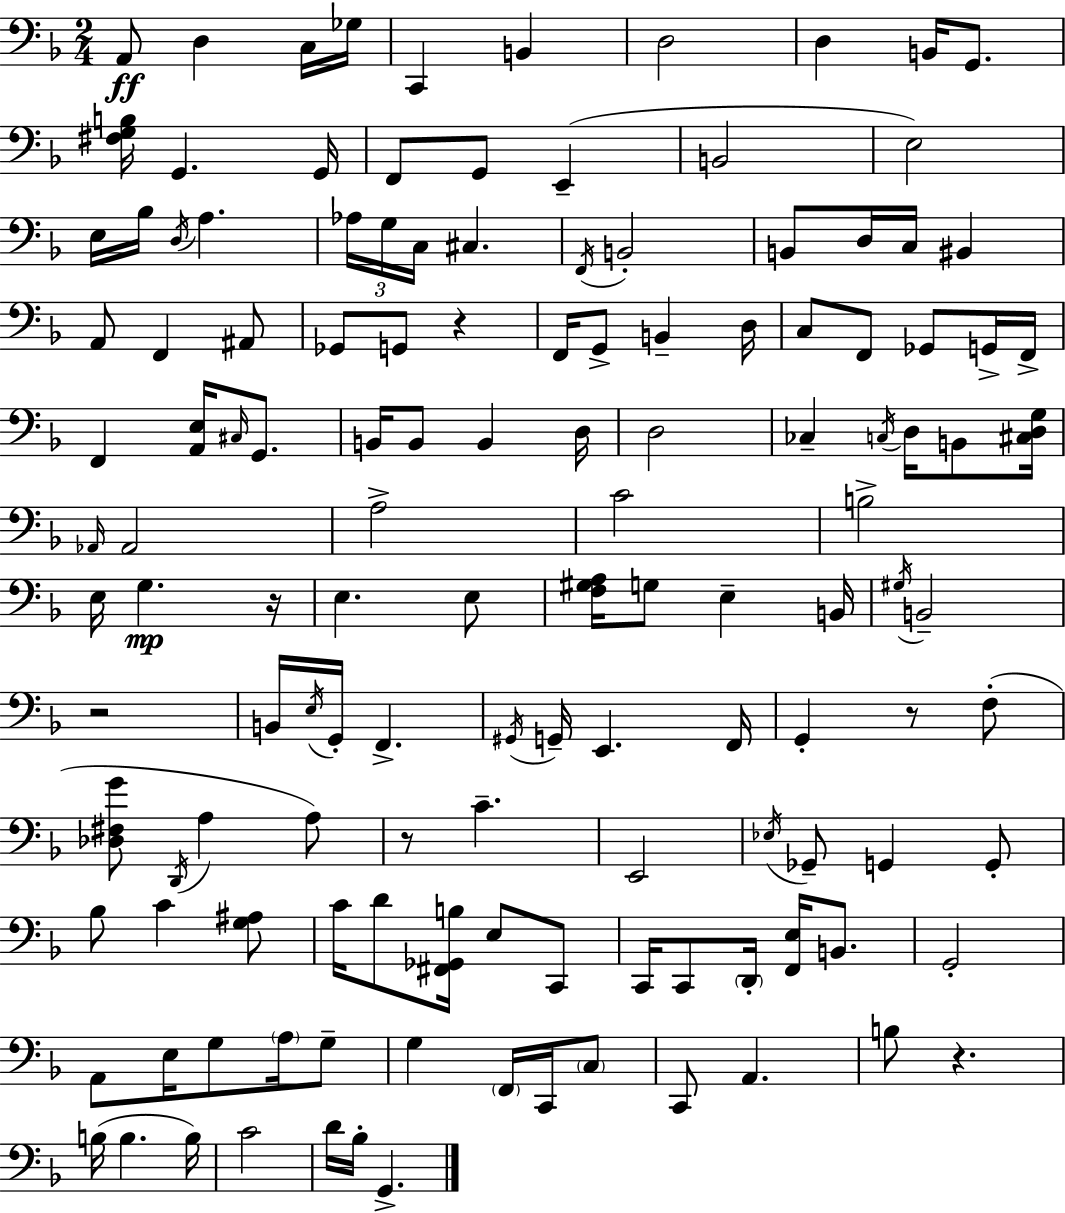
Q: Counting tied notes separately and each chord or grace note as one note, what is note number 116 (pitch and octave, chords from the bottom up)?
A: F2